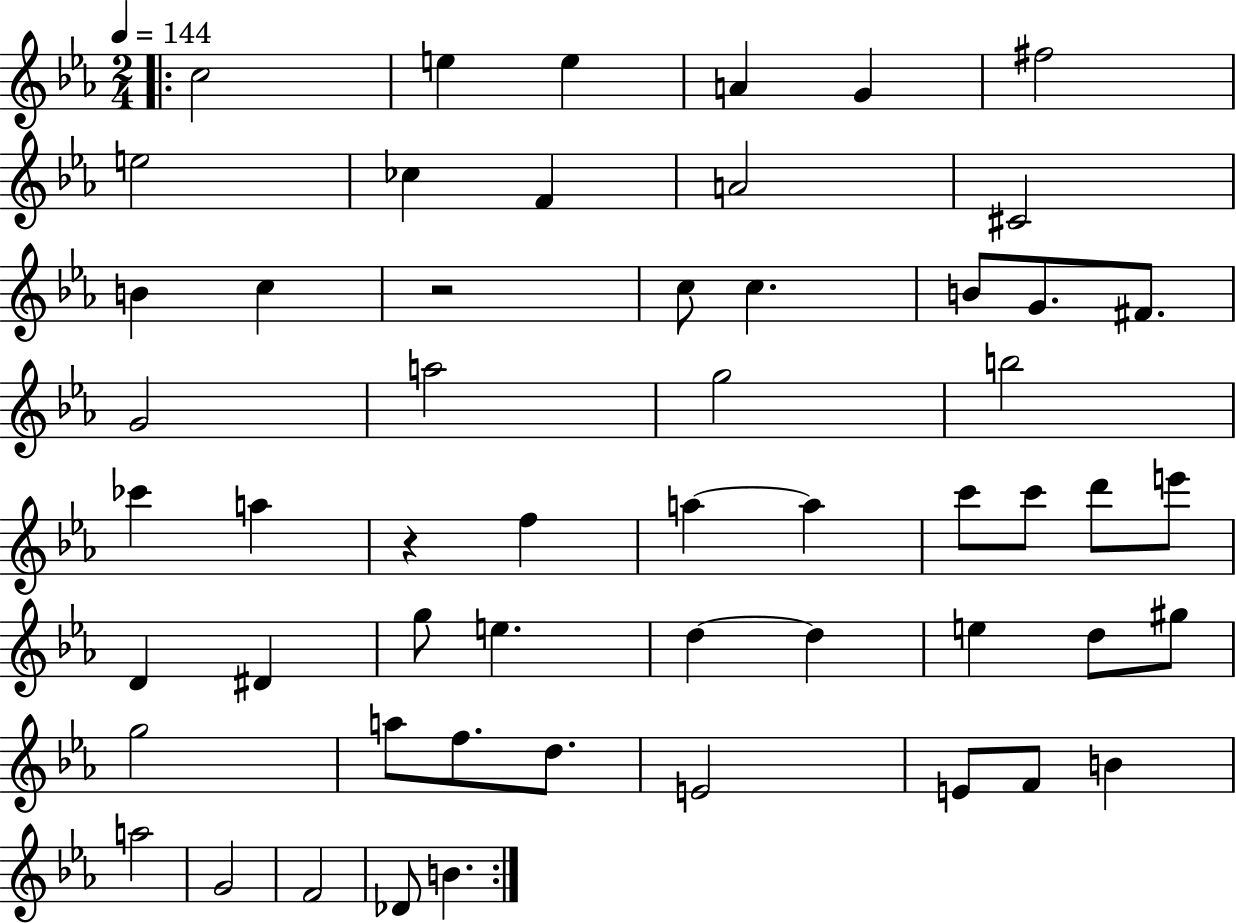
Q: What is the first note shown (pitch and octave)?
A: C5